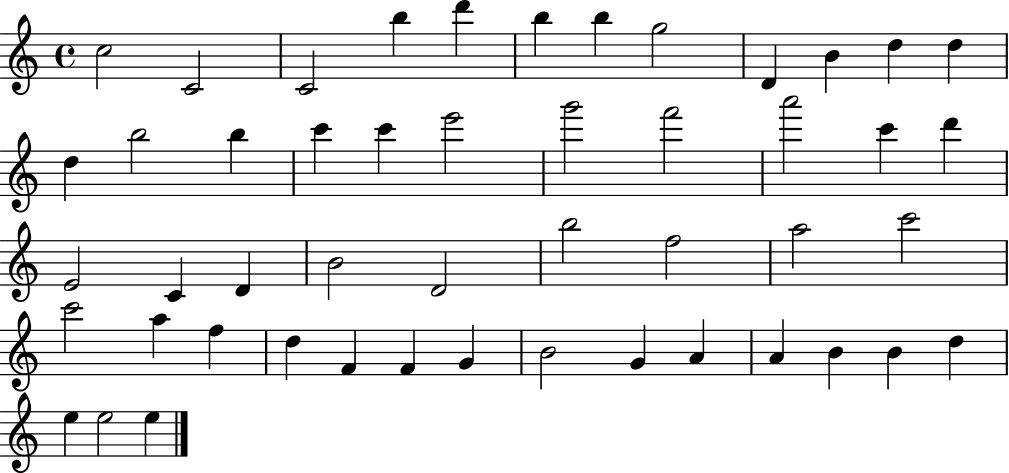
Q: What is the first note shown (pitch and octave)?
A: C5